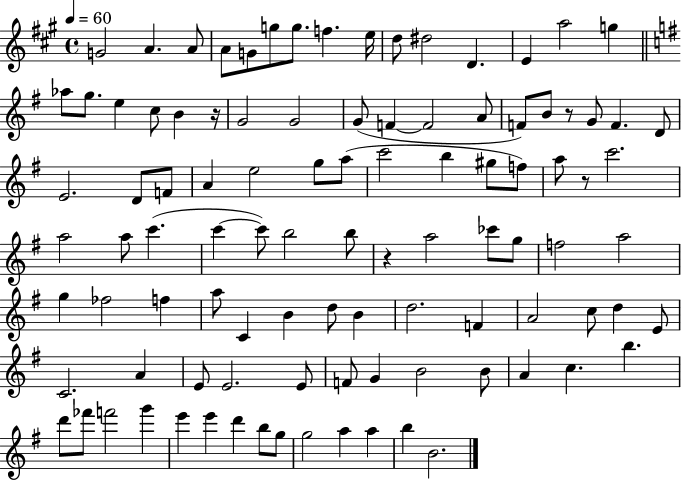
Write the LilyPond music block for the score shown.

{
  \clef treble
  \time 4/4
  \defaultTimeSignature
  \key a \major
  \tempo 4 = 60
  g'2 a'4. a'8 | a'8 g'8 g''8 g''8. f''4. e''16 | d''8 dis''2 d'4. | e'4 a''2 g''4 | \break \bar "||" \break \key e \minor aes''8 g''8. e''4 c''8 b'4 r16 | g'2 g'2 | g'8( f'4~ f'2 a'8 | f'8) b'8 r8 g'8 f'4. d'8 | \break e'2. d'8 f'8 | a'4 e''2 g''8 a''8( | c'''2 b''4 gis''8 f''8) | a''8 r8 c'''2. | \break a''2 a''8 c'''4.( | c'''4~ c'''8) b''2 b''8 | r4 a''2 ces'''8 g''8 | f''2 a''2 | \break g''4 fes''2 f''4 | a''8 c'4 b'4 d''8 b'4 | d''2. f'4 | a'2 c''8 d''4 e'8 | \break c'2. a'4 | e'8 e'2. e'8 | f'8 g'4 b'2 b'8 | a'4 c''4. b''4. | \break d'''8 fes'''8 f'''2 g'''4 | e'''4 e'''4 d'''4 b''8 g''8 | g''2 a''4 a''4 | b''4 b'2. | \break \bar "|."
}